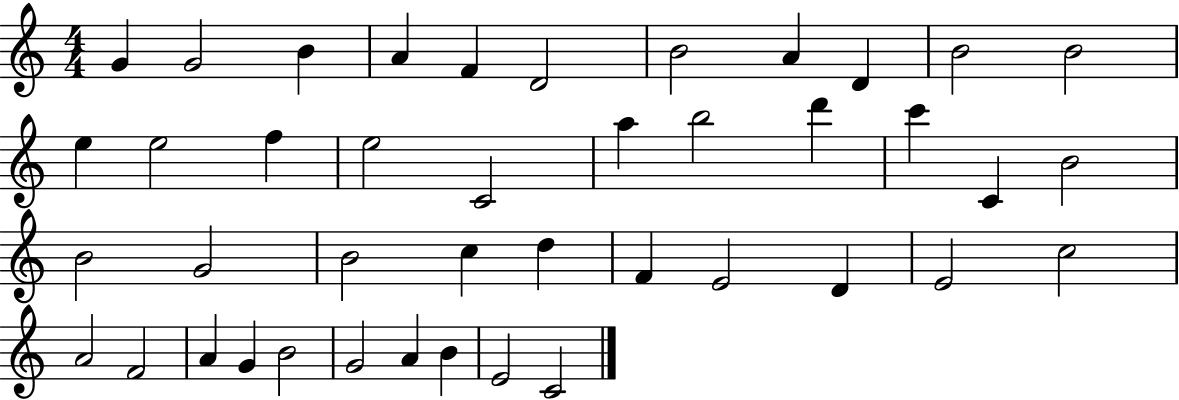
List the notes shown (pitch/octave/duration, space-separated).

G4/q G4/h B4/q A4/q F4/q D4/h B4/h A4/q D4/q B4/h B4/h E5/q E5/h F5/q E5/h C4/h A5/q B5/h D6/q C6/q C4/q B4/h B4/h G4/h B4/h C5/q D5/q F4/q E4/h D4/q E4/h C5/h A4/h F4/h A4/q G4/q B4/h G4/h A4/q B4/q E4/h C4/h